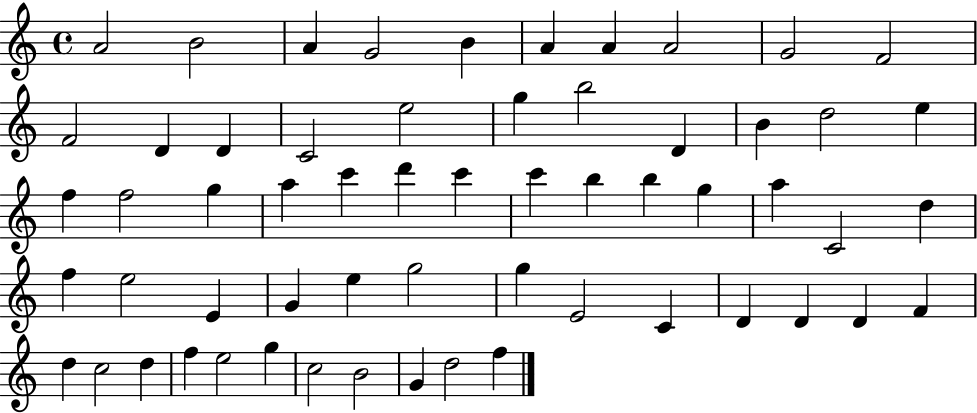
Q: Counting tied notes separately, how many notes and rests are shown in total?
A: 59